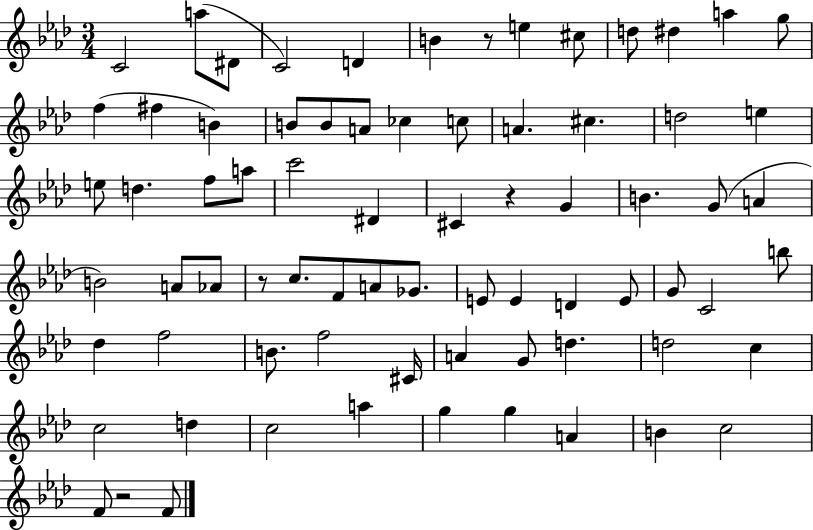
{
  \clef treble
  \numericTimeSignature
  \time 3/4
  \key aes \major
  c'2 a''8( dis'8 | c'2) d'4 | b'4 r8 e''4 cis''8 | d''8 dis''4 a''4 g''8 | \break f''4( fis''4 b'4) | b'8 b'8 a'8 ces''4 c''8 | a'4. cis''4. | d''2 e''4 | \break e''8 d''4. f''8 a''8 | c'''2 dis'4 | cis'4 r4 g'4 | b'4. g'8( a'4 | \break b'2) a'8 aes'8 | r8 c''8. f'8 a'8 ges'8. | e'8 e'4 d'4 e'8 | g'8 c'2 b''8 | \break des''4 f''2 | b'8. f''2 cis'16 | a'4 g'8 d''4. | d''2 c''4 | \break c''2 d''4 | c''2 a''4 | g''4 g''4 a'4 | b'4 c''2 | \break f'8 r2 f'8 | \bar "|."
}